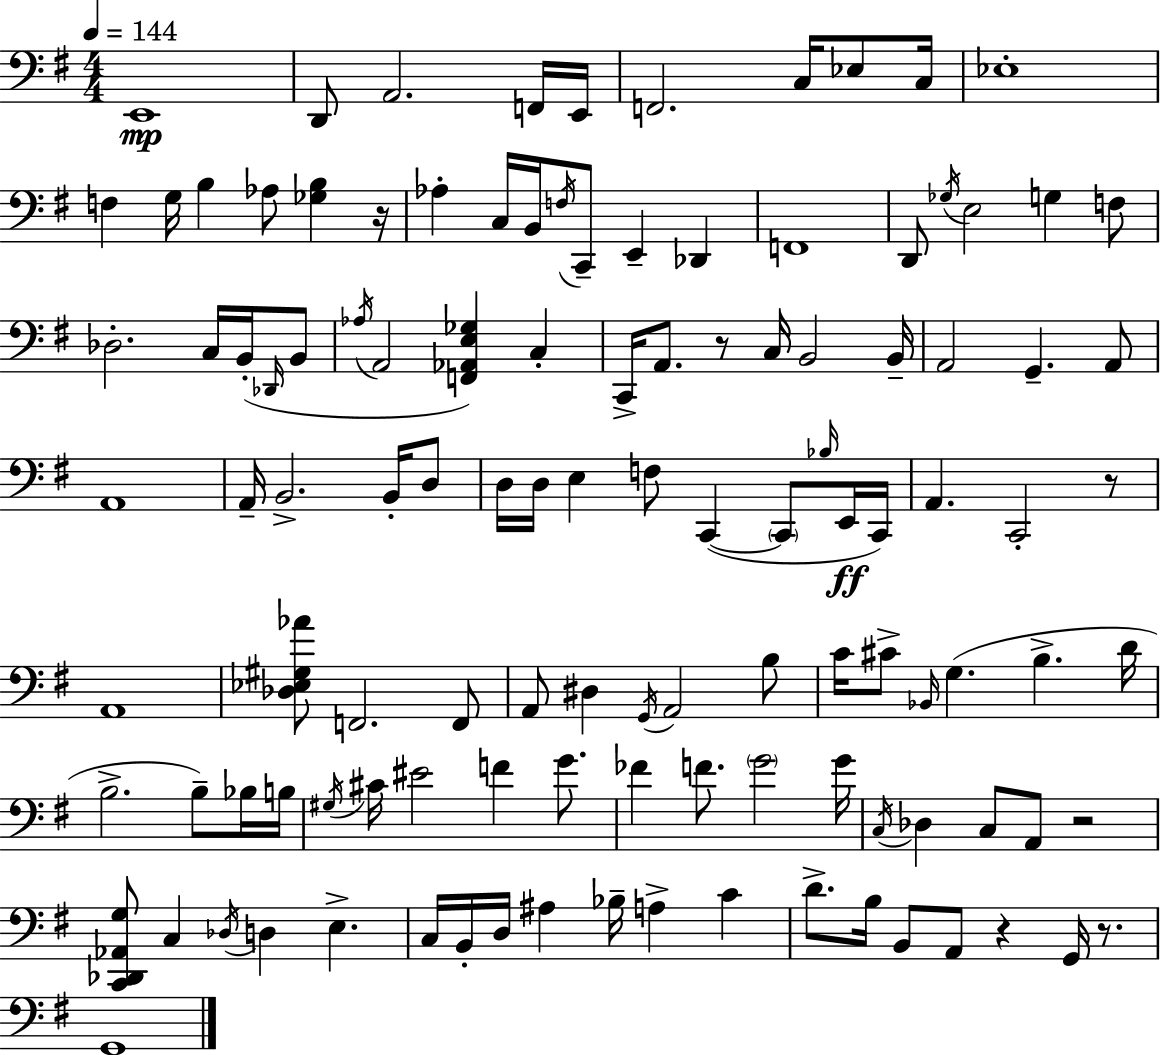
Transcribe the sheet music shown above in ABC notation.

X:1
T:
M:4/4
L:1/8
Q:1/4=144
K:G clef=bass
!mp!E,,8 | D,, A,,6 =F,,/2 E,,/2 | =F,,6 C,/2 _E, C,/2 | ._E,8 |
=F,2 G,/2 B,2 _A, [_G,B,]2 z/2 | ._A,2 C,/2 B,,/2 {/=F,/2} !tenuto!C,, !tenuto!E,,2 _D,,2 | =F,,8 | D,, {/_G,/2} E,4 =G,2 =F, |
._D,6 C,/2 (.B,,/2 {_D,,/2} B,, | {/_A,/2} =A,,4 [=F,,_A,,E,_G,]2) .C,2 | !accent!C,,/2 A,,3/2 z C,/2 B,,4 !tenuto!B,,/2 | A,,4 !tenuto!G,,3 A,, |
A,,8 | !tenuto!A,,/2 !accent!B,,6 .B,,/2 D, | D,/2 D,/2 E,2 =F, (C,,2- C,, {_B,/2} !ff!E,,/2 C,,/2) | A,,3 .C,,4 z |
A,,8 | [_D,_E,^G,_A] =F,,6 =F,, | A,, ^D,2 {/G,,/2} A,,4 B, | C/2 !accent!^C {_B,,/2} (G,3 !accent!=B,3 D/2 |
!accent!B,6 !tenuto!B,) _B,/2 =B,/2 | {/^G,/2} ^C/2 ^E4 =F2 =G3/2 | _F2 =F3/2 G4 G/2 | {/C,/2} _D,2 C, A,, z4 |
[C,,_D,,_A,,G,] C,2 {/_D,/2} =D,2 !accent!E,3 | C,/2 .B,,/2 D,/2 ^A,2 !tenuto!_B,/2 !accent!=A,2 C2 | !accent!D3/2 B,/2 B,, A,, z2 G,,/2 z3/2 | G,,8 |]